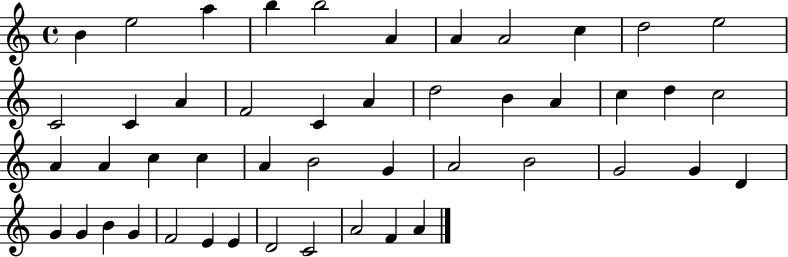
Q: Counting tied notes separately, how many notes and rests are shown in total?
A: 47